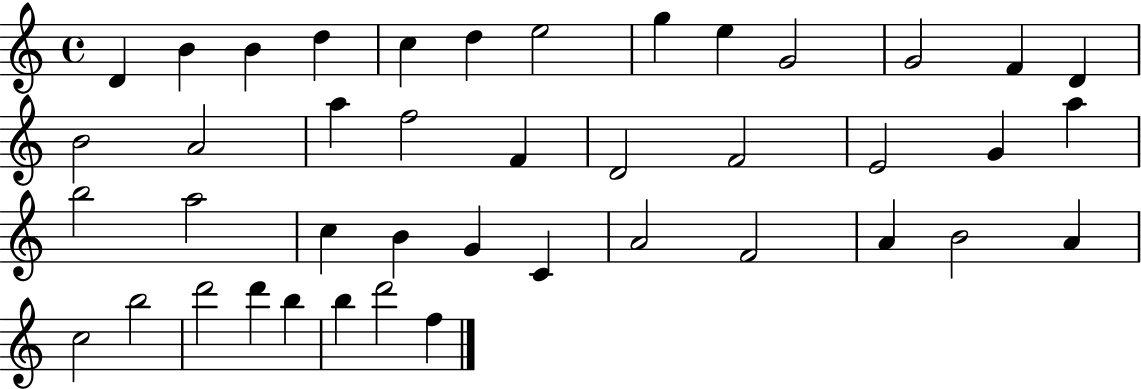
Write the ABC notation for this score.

X:1
T:
M:C
L:1/8
K:C
D2 B2 B2 d2 | c2 d2 e4 | g2 e2 G4 | G4 F2 D2 |
B4 A4 | a2 f4 F2 | D4 F4 | E4 G2 a2 |
b4 a4 | c2 B2 G2 C2 | A4 F4 | A2 B4 A2 |
c4 b4 | d'4 d'2 b2 | b2 d'4 f2 |]